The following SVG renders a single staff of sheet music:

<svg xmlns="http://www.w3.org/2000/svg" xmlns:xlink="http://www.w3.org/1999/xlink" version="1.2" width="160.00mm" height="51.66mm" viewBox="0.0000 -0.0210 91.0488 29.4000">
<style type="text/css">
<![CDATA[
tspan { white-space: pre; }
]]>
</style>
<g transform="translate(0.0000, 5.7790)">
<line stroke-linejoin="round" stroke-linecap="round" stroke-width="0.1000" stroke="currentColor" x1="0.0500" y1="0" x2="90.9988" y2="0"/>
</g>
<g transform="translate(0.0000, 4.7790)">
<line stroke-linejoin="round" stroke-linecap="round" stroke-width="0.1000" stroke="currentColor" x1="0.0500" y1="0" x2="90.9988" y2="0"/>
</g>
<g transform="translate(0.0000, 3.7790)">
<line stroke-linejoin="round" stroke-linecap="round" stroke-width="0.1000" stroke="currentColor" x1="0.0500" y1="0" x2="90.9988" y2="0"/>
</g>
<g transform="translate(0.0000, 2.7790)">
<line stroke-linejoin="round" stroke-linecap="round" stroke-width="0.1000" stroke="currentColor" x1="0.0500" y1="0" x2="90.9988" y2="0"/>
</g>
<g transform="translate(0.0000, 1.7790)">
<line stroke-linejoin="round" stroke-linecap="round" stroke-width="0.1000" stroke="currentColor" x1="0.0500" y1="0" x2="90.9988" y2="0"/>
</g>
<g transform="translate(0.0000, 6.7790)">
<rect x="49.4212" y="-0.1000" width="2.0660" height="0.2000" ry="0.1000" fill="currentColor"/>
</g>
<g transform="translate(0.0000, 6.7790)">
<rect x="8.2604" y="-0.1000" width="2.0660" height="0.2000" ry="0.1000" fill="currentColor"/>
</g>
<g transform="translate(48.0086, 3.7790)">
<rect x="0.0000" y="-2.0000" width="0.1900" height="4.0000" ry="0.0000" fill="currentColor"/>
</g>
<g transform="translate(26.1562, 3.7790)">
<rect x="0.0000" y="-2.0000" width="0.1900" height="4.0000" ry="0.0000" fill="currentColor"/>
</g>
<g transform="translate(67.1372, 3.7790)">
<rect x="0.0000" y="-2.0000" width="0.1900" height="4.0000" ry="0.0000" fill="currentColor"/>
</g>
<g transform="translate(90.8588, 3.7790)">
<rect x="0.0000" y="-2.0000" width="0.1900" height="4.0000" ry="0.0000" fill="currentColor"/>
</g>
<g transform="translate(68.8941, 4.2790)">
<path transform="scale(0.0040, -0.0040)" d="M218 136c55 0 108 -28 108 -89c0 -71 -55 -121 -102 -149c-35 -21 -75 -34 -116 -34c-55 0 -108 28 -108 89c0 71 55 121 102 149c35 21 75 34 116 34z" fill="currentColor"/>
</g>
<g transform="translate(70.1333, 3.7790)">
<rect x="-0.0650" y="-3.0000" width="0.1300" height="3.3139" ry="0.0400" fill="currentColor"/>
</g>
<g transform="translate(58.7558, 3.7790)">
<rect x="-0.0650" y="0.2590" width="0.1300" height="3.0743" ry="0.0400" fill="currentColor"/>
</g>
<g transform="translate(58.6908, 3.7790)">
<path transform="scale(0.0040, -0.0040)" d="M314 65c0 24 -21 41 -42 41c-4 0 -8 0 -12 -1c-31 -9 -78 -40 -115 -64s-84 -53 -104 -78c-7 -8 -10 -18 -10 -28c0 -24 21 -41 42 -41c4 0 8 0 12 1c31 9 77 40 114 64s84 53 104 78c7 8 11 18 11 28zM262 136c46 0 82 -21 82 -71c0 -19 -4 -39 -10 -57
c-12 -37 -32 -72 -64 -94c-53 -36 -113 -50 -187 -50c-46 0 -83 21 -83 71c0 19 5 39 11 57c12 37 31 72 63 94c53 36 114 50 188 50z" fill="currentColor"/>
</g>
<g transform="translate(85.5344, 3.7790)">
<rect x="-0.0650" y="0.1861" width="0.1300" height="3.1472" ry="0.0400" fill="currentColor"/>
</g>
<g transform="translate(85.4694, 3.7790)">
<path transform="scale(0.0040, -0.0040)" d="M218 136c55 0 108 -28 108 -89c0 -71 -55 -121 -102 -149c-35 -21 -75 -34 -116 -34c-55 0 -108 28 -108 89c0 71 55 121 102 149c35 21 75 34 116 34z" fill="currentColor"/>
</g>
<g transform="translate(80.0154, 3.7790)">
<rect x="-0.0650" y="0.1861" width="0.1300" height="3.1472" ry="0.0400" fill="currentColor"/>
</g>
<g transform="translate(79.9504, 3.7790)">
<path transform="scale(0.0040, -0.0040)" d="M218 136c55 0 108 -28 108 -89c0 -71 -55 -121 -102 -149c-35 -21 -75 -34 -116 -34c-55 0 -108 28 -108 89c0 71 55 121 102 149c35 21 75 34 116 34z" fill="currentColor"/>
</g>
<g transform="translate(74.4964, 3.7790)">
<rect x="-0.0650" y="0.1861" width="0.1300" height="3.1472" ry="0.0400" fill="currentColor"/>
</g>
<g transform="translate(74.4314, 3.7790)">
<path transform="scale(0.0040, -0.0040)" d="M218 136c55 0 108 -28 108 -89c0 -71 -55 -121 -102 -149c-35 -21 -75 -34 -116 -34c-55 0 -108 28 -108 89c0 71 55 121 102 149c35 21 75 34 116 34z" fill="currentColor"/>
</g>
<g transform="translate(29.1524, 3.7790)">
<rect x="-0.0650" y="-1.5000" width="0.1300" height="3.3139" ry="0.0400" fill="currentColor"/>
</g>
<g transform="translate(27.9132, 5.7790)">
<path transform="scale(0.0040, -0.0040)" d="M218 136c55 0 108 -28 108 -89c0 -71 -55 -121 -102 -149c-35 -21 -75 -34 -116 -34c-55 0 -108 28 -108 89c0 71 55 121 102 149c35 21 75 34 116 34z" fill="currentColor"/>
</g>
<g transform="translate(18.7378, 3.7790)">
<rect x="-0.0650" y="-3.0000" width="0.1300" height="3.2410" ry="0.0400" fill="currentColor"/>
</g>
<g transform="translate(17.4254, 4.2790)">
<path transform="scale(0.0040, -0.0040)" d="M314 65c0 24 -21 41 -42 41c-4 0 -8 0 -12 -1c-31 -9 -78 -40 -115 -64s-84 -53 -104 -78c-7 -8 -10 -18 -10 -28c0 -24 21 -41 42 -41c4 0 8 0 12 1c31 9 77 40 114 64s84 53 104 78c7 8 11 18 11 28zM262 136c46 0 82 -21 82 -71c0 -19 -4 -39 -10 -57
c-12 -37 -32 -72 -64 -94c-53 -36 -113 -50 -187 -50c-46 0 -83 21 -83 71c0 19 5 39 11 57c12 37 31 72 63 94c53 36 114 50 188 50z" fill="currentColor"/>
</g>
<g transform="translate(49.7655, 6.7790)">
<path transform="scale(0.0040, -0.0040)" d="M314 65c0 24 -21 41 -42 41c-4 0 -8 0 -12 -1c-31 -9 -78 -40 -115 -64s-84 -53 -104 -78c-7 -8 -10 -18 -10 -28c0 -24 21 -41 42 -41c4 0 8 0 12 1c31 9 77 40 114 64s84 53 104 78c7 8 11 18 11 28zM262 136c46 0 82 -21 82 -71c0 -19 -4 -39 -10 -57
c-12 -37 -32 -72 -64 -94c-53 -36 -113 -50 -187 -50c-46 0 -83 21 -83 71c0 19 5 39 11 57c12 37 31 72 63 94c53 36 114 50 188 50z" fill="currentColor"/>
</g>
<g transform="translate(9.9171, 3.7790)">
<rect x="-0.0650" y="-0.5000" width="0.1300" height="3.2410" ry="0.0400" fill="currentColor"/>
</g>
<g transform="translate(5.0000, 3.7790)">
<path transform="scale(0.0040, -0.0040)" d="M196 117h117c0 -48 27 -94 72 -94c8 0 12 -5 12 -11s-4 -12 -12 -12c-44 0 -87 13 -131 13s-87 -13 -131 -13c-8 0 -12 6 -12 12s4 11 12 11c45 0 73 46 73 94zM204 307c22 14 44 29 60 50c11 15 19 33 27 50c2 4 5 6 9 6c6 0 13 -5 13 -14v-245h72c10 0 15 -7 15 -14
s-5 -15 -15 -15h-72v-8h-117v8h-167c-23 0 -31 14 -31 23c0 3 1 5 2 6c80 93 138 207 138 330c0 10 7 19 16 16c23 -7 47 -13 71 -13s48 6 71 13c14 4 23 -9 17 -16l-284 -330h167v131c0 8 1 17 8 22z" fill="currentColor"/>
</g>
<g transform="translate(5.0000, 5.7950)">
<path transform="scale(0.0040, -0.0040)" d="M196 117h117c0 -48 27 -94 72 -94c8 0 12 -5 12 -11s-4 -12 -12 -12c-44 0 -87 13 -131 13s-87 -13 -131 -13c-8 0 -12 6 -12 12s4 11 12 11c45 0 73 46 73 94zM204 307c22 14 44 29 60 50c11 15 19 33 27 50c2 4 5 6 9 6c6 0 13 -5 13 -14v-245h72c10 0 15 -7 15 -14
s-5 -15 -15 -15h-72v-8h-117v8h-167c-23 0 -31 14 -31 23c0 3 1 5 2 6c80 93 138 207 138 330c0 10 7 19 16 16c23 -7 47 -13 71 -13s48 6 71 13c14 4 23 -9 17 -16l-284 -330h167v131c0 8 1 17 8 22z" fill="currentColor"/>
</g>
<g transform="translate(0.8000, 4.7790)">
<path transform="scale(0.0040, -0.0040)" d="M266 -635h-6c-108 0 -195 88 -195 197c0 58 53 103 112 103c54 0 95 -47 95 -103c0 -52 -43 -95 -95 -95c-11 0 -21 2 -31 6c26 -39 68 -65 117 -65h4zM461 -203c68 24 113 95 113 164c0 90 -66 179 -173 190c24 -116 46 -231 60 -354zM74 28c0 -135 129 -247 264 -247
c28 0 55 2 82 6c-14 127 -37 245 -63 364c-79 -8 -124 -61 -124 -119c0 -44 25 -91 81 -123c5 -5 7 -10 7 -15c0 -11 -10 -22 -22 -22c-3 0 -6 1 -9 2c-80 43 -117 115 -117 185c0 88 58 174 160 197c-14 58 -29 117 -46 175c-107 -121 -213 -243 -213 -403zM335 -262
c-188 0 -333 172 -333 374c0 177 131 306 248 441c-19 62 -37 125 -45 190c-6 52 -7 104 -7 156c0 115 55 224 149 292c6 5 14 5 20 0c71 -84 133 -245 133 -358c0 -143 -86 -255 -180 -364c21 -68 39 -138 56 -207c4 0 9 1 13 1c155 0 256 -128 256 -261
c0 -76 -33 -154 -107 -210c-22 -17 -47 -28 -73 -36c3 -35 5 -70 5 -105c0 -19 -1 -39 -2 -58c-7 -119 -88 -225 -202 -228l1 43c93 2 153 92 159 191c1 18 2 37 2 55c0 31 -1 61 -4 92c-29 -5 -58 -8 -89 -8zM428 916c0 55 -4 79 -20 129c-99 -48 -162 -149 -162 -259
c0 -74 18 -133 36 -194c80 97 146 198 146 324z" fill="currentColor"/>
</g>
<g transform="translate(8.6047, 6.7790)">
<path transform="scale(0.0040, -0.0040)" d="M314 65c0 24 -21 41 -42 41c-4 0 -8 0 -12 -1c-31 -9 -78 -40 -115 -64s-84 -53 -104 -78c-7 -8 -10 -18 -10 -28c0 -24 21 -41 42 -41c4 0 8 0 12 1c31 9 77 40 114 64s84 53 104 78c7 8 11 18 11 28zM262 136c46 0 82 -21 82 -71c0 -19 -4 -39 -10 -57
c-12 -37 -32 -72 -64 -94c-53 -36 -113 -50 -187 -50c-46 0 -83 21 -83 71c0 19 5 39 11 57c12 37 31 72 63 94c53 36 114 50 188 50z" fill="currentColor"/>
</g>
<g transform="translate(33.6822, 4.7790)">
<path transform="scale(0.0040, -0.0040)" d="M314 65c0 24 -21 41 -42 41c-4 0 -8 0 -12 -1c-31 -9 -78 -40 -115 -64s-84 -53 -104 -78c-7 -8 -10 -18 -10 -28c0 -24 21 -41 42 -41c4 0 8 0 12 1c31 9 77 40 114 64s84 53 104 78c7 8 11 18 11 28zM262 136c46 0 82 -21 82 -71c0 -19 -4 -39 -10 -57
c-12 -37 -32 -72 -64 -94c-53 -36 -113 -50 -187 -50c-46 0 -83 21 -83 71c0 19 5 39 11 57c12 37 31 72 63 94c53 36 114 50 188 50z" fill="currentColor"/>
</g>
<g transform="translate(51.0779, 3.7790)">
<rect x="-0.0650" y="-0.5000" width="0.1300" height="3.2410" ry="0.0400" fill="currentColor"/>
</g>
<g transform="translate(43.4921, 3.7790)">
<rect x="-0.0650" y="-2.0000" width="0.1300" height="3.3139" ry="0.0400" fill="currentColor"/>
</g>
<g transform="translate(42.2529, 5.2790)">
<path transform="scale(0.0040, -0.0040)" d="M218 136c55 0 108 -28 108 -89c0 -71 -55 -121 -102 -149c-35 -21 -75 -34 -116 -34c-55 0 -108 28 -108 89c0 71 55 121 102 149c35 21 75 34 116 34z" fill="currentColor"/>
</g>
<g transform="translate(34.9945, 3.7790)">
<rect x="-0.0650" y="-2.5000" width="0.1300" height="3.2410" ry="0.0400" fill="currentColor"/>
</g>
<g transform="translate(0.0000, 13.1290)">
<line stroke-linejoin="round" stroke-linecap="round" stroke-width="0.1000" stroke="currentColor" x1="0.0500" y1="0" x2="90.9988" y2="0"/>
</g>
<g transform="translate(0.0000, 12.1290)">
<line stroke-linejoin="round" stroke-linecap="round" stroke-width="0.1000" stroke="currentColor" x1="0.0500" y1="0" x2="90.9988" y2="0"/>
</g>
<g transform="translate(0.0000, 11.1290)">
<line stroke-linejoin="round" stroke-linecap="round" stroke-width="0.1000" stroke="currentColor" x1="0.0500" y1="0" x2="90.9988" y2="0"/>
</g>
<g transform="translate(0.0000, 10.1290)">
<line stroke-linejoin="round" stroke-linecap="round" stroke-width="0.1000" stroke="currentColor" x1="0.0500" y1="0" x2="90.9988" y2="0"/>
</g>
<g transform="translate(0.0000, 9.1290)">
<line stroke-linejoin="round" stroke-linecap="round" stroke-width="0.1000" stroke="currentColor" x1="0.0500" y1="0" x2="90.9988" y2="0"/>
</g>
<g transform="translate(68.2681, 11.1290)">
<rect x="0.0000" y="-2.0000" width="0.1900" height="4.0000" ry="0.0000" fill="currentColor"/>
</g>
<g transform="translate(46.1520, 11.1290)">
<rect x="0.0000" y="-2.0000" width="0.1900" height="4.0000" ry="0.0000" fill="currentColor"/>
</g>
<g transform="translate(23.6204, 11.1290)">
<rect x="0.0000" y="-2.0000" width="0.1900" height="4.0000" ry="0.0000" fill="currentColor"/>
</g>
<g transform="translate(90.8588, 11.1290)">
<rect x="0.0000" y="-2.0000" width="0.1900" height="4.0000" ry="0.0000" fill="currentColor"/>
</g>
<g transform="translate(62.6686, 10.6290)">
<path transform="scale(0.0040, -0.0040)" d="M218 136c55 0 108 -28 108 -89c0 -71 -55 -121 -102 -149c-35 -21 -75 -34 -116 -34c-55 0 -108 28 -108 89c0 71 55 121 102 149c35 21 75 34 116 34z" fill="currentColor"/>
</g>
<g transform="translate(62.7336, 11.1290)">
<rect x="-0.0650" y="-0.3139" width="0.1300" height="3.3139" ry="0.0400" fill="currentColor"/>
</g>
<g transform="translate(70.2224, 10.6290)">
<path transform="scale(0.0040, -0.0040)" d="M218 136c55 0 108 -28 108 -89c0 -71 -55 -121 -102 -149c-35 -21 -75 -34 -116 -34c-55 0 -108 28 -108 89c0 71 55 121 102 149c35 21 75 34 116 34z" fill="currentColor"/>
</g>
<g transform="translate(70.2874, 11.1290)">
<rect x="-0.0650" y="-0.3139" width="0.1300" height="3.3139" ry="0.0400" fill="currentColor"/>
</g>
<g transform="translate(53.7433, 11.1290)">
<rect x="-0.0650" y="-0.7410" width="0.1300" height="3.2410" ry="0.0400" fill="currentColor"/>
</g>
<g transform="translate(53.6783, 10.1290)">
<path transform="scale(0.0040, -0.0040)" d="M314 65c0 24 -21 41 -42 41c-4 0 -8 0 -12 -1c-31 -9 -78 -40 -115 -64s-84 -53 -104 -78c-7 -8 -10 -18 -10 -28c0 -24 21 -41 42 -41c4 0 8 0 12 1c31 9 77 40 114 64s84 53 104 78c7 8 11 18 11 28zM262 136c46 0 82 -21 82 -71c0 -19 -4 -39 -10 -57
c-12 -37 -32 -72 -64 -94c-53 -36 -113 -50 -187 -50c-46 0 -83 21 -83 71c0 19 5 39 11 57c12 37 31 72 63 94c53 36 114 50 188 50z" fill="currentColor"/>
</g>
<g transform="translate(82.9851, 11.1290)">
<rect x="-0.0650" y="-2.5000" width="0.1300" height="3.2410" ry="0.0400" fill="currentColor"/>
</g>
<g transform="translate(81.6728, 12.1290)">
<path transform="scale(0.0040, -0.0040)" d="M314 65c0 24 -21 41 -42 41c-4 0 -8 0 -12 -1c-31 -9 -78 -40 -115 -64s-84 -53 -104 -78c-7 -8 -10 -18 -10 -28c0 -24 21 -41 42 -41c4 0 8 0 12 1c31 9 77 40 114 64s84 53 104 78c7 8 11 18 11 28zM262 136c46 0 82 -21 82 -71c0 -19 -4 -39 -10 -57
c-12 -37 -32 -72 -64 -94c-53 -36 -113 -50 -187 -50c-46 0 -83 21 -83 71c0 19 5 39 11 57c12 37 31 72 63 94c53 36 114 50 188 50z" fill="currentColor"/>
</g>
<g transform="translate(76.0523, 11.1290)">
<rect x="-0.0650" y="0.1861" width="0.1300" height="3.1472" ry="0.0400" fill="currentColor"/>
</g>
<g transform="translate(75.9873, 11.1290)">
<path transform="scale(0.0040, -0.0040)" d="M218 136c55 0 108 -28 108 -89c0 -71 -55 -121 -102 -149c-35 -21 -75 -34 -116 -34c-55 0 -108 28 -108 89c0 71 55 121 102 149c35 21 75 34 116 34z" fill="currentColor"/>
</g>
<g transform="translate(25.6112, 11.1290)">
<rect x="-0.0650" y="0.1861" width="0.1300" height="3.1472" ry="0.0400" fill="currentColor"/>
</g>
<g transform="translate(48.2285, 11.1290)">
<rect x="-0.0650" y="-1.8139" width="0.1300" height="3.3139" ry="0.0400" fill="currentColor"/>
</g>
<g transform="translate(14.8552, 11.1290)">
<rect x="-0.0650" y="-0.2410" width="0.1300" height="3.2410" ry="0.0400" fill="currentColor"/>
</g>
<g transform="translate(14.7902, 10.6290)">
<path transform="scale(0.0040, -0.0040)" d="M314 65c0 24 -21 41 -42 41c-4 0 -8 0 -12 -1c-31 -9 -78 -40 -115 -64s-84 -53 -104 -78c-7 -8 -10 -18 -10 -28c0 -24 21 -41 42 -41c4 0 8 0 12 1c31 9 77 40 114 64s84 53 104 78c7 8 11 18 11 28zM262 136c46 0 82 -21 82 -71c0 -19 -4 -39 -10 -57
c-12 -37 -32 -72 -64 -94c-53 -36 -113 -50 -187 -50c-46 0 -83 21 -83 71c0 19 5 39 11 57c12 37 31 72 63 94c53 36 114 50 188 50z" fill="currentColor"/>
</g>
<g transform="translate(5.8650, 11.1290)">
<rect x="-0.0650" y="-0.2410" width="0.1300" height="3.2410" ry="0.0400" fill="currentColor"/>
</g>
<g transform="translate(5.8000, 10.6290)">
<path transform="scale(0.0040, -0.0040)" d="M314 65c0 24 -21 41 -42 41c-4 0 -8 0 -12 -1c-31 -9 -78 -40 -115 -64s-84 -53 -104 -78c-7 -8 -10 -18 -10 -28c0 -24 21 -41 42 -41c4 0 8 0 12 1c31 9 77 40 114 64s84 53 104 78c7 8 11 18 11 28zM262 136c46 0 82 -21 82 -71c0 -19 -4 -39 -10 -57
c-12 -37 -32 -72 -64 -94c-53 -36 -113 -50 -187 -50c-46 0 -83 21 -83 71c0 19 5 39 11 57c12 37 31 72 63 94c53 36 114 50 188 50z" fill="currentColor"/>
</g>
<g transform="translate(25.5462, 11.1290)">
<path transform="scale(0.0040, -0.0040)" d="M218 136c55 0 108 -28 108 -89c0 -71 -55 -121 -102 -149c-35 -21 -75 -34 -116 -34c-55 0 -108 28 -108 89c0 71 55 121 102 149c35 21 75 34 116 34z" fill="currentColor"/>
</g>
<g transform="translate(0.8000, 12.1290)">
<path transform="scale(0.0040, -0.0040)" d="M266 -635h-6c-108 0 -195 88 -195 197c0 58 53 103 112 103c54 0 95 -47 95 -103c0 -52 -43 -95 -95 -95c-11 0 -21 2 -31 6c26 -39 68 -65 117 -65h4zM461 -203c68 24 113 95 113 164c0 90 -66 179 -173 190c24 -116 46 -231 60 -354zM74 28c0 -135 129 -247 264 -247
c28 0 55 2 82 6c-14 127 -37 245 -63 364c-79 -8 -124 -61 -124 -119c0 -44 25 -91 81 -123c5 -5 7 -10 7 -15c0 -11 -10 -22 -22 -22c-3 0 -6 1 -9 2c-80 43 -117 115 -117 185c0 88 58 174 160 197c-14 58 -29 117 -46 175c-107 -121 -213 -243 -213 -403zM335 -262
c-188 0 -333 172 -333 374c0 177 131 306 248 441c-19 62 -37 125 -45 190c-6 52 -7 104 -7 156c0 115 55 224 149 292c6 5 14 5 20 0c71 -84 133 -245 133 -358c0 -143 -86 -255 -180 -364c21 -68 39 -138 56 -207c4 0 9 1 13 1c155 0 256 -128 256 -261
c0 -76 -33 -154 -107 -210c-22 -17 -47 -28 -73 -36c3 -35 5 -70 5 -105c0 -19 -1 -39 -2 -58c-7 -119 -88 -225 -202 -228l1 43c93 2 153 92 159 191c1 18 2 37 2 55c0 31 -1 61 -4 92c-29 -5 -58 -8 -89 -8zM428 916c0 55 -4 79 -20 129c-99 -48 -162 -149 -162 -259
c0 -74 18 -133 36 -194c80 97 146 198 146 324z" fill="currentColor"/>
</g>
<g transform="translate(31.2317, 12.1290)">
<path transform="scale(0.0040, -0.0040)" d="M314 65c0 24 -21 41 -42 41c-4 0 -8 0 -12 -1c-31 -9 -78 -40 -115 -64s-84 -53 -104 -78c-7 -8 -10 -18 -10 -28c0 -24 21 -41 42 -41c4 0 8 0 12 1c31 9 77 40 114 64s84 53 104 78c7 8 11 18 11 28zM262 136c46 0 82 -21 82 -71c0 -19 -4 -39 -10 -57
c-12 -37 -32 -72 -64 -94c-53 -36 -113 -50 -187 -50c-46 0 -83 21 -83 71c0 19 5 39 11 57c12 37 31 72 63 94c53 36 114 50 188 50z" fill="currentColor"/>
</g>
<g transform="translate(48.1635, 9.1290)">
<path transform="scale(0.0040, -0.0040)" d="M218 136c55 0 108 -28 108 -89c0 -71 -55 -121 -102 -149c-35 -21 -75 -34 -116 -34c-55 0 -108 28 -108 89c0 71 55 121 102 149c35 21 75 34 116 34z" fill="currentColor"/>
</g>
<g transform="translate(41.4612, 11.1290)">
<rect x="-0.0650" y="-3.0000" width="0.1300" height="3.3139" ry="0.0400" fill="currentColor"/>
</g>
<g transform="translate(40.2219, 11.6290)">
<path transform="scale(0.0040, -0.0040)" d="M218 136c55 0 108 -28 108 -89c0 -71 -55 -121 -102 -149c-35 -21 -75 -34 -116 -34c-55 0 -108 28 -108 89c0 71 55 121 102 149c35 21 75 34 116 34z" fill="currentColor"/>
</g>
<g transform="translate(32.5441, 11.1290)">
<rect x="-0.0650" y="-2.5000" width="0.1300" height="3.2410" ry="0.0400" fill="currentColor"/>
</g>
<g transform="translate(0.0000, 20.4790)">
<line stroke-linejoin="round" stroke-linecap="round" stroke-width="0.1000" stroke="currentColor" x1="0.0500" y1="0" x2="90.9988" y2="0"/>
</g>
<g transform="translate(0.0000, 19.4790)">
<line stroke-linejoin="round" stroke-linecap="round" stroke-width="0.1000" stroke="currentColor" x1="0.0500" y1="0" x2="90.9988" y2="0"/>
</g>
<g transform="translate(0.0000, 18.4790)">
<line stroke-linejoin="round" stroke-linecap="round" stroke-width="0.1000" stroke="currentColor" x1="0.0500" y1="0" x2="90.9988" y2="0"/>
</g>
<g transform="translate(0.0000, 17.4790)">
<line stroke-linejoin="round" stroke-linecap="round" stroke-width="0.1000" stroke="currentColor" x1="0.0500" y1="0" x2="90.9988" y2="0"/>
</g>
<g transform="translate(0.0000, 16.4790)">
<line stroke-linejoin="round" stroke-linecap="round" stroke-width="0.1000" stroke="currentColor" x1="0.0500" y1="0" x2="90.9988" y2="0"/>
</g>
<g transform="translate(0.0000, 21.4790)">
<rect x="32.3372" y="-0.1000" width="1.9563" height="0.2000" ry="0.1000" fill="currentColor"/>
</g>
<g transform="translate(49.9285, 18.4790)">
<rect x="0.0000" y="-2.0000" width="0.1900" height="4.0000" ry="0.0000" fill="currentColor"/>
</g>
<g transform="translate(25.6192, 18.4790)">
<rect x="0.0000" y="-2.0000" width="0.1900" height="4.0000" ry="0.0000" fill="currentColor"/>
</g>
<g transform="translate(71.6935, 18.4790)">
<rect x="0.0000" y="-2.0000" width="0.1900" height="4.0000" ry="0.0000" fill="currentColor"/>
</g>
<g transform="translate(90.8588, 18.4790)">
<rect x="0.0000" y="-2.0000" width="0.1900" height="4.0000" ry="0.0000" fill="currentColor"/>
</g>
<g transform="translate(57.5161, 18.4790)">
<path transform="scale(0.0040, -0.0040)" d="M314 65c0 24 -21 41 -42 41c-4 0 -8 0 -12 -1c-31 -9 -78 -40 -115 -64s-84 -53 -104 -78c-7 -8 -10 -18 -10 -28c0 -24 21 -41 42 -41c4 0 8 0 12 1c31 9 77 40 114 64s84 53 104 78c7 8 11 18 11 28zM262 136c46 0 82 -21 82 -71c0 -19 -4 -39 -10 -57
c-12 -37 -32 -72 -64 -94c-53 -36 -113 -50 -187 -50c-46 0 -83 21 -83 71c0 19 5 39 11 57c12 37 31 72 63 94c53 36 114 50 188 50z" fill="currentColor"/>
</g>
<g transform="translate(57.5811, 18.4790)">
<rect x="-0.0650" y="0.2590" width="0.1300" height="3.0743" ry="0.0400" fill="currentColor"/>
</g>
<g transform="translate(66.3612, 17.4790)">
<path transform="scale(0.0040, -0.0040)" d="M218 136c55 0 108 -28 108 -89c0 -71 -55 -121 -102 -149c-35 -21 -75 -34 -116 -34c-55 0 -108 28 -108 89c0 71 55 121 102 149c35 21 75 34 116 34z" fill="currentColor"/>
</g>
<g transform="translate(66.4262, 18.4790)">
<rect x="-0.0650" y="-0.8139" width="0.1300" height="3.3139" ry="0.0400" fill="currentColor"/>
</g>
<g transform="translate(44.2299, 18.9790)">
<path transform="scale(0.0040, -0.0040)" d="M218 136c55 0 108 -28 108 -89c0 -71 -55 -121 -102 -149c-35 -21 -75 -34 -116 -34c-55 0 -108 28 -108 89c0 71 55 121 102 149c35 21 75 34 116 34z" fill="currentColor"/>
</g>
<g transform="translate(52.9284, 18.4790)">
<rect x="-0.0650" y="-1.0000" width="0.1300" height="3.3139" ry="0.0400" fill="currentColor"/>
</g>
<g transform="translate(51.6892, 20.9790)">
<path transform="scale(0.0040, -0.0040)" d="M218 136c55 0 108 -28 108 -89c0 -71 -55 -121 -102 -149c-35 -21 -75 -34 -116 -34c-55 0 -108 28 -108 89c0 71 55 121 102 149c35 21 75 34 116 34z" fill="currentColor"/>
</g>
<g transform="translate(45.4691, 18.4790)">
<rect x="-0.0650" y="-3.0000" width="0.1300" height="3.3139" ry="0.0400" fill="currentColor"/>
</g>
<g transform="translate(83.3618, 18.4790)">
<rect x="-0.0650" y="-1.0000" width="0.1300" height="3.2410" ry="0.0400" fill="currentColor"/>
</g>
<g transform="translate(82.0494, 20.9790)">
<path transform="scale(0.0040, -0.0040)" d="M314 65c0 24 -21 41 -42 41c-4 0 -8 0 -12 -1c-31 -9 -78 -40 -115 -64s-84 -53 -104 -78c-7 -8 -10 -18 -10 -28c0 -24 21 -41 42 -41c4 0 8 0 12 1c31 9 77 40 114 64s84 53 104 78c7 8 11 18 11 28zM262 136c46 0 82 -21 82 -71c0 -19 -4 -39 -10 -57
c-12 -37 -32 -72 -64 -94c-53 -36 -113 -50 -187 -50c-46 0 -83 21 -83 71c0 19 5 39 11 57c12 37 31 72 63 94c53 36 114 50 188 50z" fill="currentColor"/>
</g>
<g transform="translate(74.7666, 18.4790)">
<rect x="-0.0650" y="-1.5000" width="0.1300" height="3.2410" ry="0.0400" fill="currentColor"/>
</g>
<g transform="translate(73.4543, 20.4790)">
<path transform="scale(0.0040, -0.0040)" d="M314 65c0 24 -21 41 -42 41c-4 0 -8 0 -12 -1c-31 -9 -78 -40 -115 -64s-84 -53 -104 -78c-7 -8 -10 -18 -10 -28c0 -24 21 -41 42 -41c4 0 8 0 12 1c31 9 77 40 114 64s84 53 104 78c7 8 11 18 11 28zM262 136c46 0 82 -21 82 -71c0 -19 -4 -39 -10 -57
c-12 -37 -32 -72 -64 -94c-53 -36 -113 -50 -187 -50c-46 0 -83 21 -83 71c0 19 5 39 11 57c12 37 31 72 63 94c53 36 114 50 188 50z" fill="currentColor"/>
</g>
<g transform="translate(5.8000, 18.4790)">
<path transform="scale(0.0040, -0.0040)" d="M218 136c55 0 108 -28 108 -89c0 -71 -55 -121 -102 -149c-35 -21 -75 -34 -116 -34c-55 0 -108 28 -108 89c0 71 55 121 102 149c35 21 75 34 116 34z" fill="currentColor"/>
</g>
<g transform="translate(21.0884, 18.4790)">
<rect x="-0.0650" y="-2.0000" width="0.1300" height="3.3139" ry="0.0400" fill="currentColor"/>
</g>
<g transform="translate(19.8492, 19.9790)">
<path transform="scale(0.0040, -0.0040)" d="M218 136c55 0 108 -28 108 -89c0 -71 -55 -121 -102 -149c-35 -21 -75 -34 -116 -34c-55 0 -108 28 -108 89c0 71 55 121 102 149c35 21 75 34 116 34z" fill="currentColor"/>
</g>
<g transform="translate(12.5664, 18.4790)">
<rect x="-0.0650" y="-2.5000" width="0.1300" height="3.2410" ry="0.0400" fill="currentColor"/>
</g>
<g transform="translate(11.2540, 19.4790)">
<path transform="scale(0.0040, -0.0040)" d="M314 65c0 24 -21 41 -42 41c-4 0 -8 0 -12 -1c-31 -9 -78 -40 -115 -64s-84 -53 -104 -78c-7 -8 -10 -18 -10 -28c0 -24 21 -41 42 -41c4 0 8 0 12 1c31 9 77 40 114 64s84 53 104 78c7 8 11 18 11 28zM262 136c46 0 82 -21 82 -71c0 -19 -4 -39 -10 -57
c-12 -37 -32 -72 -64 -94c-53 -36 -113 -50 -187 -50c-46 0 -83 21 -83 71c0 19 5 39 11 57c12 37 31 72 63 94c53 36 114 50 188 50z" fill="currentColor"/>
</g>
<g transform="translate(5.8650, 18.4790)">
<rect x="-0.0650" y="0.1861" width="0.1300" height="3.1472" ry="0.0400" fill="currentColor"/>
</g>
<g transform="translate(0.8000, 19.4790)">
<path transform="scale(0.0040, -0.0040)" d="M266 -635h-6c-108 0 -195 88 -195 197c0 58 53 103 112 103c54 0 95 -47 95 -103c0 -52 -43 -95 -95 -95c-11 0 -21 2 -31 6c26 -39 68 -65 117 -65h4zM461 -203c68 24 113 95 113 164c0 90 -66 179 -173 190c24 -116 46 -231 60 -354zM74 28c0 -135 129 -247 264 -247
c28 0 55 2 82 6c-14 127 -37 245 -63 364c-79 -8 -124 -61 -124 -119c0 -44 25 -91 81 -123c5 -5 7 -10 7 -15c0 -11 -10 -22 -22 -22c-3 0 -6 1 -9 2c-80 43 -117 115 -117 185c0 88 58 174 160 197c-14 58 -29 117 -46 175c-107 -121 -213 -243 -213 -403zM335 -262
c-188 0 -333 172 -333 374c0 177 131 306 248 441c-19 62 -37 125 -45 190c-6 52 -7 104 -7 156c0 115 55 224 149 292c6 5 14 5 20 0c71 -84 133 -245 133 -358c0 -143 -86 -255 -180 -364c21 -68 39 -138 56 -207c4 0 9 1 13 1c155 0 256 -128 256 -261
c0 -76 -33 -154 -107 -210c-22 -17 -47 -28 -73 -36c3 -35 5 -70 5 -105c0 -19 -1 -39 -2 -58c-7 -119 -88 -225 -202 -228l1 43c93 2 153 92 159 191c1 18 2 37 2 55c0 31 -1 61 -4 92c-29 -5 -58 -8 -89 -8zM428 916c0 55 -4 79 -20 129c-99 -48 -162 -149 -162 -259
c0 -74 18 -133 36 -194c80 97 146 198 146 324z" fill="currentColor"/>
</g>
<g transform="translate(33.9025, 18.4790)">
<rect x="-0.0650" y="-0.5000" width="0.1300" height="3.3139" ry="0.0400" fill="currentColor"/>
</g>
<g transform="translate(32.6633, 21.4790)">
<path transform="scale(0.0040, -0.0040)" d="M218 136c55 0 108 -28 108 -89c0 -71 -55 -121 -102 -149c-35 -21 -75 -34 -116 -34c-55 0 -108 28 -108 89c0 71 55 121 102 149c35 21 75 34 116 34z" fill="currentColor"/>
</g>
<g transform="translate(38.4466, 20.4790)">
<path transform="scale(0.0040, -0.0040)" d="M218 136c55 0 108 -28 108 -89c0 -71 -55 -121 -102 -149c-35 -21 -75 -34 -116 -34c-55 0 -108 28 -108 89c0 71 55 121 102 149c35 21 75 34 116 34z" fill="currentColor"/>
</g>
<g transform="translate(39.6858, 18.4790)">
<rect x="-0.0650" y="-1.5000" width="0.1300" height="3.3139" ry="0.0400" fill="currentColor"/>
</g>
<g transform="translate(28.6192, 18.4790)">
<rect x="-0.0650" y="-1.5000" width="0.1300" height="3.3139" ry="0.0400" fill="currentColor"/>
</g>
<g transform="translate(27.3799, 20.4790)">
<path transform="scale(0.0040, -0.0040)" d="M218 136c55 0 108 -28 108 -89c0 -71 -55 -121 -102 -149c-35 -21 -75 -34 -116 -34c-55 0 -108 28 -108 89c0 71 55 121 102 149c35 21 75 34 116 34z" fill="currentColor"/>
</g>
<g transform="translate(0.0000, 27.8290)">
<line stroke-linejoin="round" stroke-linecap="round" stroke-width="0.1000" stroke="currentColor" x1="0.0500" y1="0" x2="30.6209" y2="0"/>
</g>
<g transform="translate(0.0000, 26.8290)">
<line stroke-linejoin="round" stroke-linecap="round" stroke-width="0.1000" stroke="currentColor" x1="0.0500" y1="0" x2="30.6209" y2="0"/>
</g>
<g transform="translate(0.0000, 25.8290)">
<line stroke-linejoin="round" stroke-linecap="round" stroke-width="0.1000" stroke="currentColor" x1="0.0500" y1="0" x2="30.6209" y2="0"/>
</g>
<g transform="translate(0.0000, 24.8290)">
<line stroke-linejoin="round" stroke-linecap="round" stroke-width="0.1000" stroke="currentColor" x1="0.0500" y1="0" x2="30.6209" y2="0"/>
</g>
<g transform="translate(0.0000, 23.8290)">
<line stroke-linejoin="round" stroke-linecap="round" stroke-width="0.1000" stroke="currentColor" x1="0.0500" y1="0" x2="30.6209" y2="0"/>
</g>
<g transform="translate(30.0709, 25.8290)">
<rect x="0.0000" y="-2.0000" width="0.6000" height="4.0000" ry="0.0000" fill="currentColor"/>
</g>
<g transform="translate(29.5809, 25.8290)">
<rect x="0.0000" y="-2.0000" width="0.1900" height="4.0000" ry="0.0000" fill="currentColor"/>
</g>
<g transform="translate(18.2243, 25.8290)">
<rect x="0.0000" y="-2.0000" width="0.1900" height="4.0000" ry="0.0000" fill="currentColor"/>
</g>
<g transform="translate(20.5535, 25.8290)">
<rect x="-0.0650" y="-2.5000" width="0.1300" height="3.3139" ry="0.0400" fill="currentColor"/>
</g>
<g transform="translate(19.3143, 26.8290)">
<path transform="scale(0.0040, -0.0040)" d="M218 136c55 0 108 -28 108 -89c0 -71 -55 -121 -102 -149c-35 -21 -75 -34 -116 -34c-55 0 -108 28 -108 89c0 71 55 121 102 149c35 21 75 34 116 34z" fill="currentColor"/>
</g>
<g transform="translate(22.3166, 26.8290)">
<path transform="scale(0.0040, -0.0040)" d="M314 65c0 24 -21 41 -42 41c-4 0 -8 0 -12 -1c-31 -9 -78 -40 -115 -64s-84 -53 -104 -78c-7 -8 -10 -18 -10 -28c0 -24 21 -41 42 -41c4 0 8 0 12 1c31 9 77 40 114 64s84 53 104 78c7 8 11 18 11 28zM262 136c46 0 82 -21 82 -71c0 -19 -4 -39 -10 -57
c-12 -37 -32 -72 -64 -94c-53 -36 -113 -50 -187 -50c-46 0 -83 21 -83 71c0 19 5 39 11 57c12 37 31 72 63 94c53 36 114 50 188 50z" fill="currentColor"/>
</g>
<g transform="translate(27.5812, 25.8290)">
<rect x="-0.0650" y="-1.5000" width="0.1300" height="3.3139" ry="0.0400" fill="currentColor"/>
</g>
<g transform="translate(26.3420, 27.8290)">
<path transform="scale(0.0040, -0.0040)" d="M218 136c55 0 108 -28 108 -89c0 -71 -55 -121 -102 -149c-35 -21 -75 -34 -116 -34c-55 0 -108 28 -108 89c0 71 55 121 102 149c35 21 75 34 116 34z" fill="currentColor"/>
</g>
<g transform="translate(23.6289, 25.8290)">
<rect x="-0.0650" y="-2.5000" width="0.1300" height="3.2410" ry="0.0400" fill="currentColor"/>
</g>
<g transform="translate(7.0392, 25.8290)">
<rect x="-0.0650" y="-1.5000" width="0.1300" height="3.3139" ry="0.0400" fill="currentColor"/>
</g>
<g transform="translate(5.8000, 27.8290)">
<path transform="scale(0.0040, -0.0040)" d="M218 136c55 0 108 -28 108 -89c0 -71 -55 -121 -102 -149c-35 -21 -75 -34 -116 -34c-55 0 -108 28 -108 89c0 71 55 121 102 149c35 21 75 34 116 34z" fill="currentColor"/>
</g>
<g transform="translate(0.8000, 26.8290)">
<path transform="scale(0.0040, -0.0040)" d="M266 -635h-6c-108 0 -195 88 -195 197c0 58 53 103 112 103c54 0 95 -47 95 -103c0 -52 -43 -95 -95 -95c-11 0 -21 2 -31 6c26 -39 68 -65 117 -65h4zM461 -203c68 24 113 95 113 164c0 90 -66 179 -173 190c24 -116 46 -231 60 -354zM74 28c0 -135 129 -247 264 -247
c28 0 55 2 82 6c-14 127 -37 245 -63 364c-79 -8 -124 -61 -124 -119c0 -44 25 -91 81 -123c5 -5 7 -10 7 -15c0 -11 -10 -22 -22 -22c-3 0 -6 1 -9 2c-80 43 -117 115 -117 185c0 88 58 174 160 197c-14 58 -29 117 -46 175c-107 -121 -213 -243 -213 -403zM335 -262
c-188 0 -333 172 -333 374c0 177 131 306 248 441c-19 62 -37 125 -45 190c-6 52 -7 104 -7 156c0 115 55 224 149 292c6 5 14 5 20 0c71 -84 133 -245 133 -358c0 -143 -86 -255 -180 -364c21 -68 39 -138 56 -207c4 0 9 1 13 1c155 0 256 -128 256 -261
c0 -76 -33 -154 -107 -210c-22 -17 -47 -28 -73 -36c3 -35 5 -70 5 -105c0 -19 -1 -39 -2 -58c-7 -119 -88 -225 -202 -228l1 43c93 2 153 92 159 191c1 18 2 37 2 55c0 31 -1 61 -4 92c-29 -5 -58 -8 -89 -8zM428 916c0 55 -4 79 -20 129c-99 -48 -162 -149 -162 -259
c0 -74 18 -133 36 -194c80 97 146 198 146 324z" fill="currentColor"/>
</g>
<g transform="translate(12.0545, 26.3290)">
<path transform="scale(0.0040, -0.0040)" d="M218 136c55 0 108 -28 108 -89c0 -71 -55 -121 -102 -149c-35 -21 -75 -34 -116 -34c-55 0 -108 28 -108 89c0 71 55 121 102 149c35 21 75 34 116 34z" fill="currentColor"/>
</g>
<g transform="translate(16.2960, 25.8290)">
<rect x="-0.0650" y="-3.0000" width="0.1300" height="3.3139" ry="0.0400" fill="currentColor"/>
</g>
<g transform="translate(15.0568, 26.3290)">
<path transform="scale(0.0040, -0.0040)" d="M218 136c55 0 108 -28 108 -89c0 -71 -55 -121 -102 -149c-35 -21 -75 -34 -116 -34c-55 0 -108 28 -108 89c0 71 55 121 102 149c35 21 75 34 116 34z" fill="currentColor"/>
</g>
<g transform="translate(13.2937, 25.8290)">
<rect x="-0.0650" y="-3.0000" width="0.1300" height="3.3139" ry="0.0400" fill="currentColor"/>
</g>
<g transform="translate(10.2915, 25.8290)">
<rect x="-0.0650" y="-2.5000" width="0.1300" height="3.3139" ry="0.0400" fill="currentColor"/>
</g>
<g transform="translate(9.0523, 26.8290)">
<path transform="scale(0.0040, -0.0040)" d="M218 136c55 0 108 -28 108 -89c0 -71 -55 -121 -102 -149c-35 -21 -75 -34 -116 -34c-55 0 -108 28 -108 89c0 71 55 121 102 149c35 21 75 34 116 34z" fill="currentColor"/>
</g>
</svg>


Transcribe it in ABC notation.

X:1
T:
M:4/4
L:1/8
K:C
C4 A4 | E2 G4 F2 | C4 B4 | A2 B2 B2 B2 |
c4 c4 | B2 G4 A2 | f2 d4 c2 | c2 B2 G4 |
B2 G4 F2 | E2 C2 E2 A2 | D2 B4 d2 | E4 D4 |
E2 G2 A2 A2 | G2 G4 E2 |]